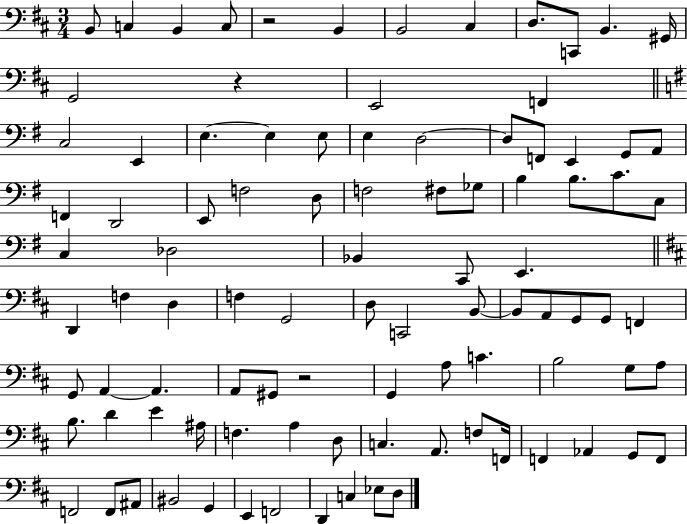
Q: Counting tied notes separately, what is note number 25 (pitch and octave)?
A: G2